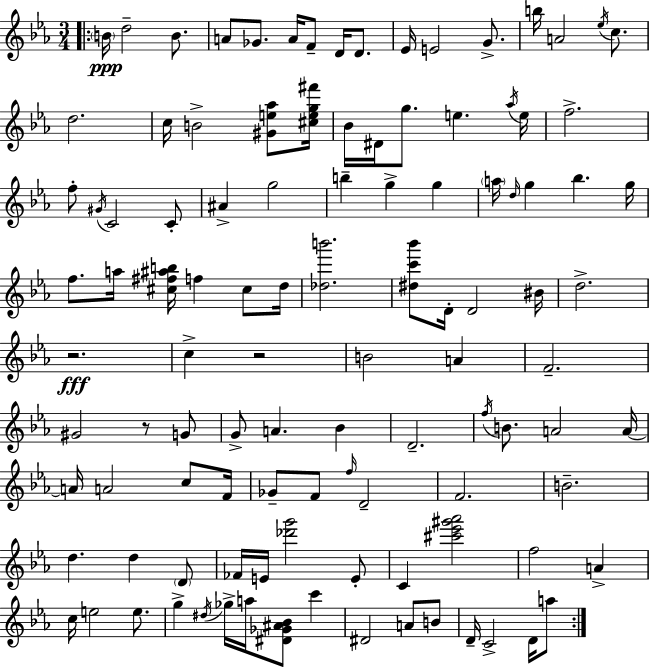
{
  \clef treble
  \numericTimeSignature
  \time 3/4
  \key ees \major
  \repeat volta 2 { \bar ".|:" \parenthesize b'16\ppp d''2-- b'8. | a'8 ges'8. a'16 f'8-- d'16 d'8. | ees'16 e'2 g'8.-> | b''16 a'2 \acciaccatura { ees''16 } c''8. | \break d''2. | c''16 b'2-> <gis' e'' aes''>8 <cis'' e'' g'' fis'''>16 | bes'16 dis'16 g''8. e''4. \acciaccatura { aes''16 } e''16 | f''2.-> | \break f''8-. \acciaccatura { gis'16 } c'2 c'8-. | ais'4-> g''2 | b''4-- g''4-> g''4 | \parenthesize a''16 \grace { d''16 } g''4 bes''4. g''16 | \break f''8. a''16 <cis'' fis'' ais'' b''>16 f''4 cis''8 d''16 | <des'' b'''>2. | <dis'' c''' bes'''>8 d'16-. d'2 bis'16 | d''2.-> | \break r2.\fff | c''4-> r2 | b'2 a'4 | f'2.-- | \break gis'2 r8 g'8 | g'8-> a'4. bes'4 | d'2.-- | \acciaccatura { f''16 } b'8. a'2 a'16~ | \break a'16 a'2 c''8 f'16 | ges'8-- f'8 \grace { f''16 } d'2-- | f'2. | b'2.-- | \break d''4. d''4 \parenthesize d'8 | fes'16 e'16 <des''' g'''>2 e'8-. | c'4 <cis''' ees''' gis''' aes'''>2 | f''2 a'4-> | \break c''16 e''2 e''8. | g''4-> \acciaccatura { dis''16 } ges''16-> a''16 <dis' ges' ais' bes'>8 c'''4 | dis'2 a'8 b'8 | d'16-- c'2-> d'16 a''8 | \break }
}